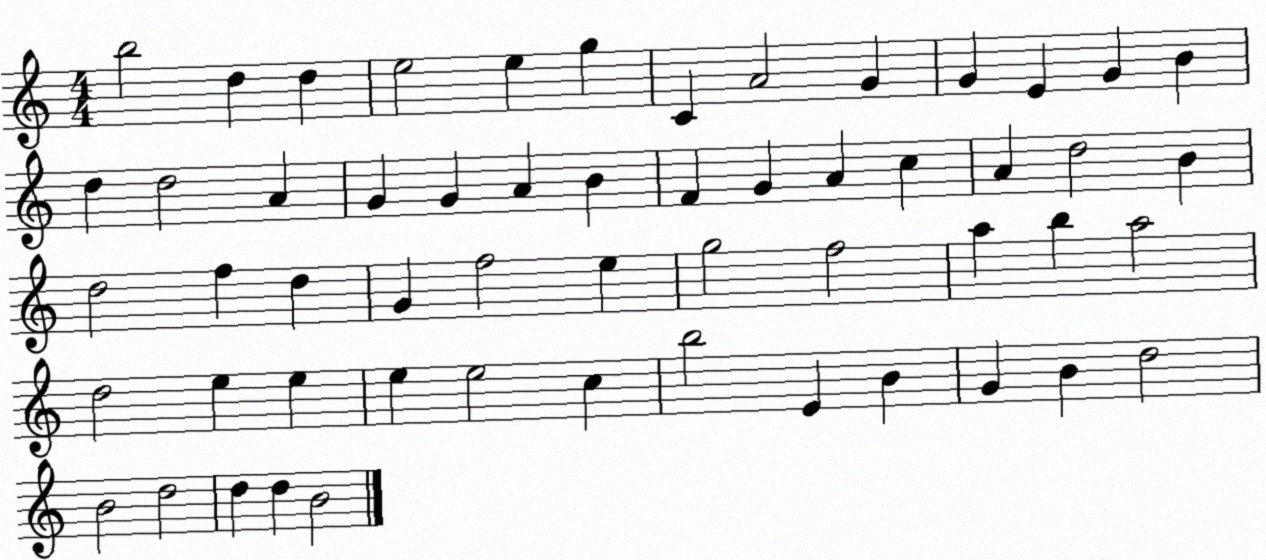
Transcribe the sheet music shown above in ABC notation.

X:1
T:
M:4/4
L:1/8
K:C
b4 d2 d2 | e4 e2 g2 | C2 A4 G2 | G2 E2 G2 B2 |
d2 d4 A2 | G2 G2 A2 B2 | F2 G2 A2 c2 | A2 d4 B2 |
d4 f2 d2 | G2 f4 e2 | g4 f4 | a2 b2 a4 |
d4 e2 e2 | e2 e4 c2 | b4 E2 B2 | G2 B2 d4 |
B4 d4 | d2 d2 B4 |]